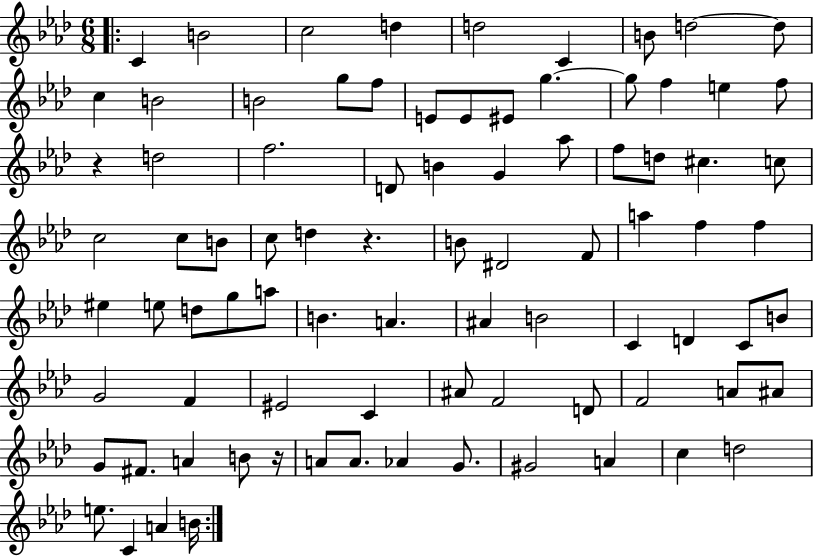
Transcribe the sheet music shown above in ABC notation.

X:1
T:
M:6/8
L:1/8
K:Ab
|: C2 =B4 | c4 =d2 | =d4 C2 | =B =d4- =d |
c2 =B4 | =B4 g f | =E =E ^E g3- | g f2 =e2 f |
z2 =d4 | f6 | =D =B2 G2 a | f =d ^c3 =c |
c4 c =B | c =d2 z3 | =B ^D4 F | =a2 f2 f2 |
^e2 =e =d g =a | =B3 =A3 | ^A2 =B4 | C2 =D2 C =B |
G4 F2 | ^E4 C2 | ^A F4 =D | F4 =A ^A |
G ^F3/2 =A2 =B z/2 | =A =A3/2 _A2 G3/2 | ^G4 =A2 | c2 =d4 |
=e3/2 C2 =A2 =B/2 :|